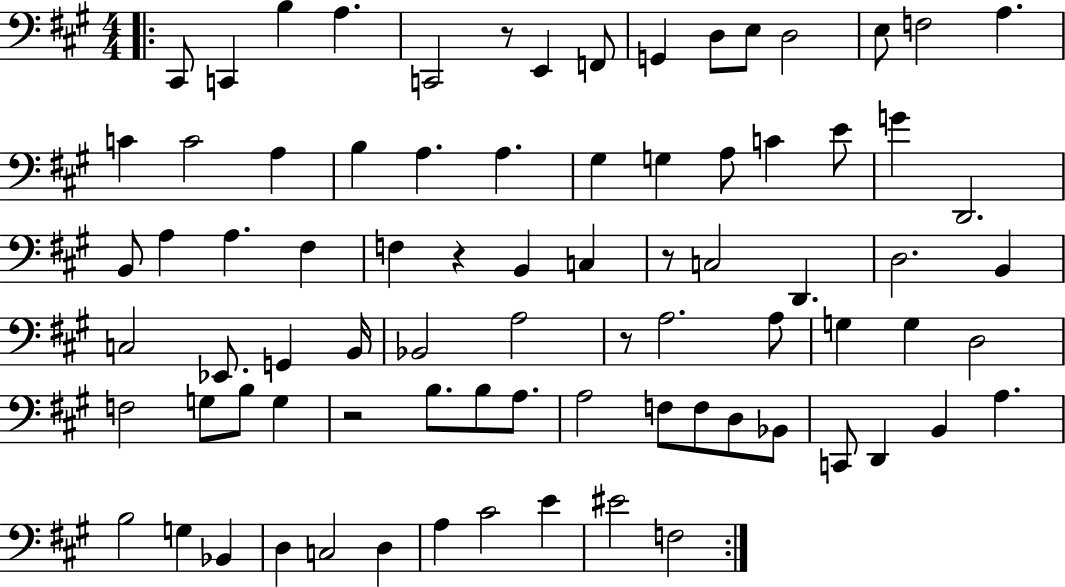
X:1
T:
M:4/4
L:1/8
K:A clef=bass
|: C,, =C,,2 B,2 A,3 | =C,,4 z E,,2 =F,, | =G,,2 D, E, D,4 | E, =F,4 A,3 |
=C2 =C4 A,2 | B,2 A,3 A,3 | G,2 =G,2 A, =C2 E | =G2 D,,6 |
B,, A,2 A,3 F,2 | =F,2 z2 B,,2 =C,2 | z =C,4 D,,3 | D,6 B,,2 |
=C,4 _E,,3/2 =G,,2 B,,/2 | _B,,4 A,4 | z A,6 A, | =G,2 =G,2 D,4 |
=F,4 =G, B, =G,2 | z4 B,3/2 B, A,3/2 | A,4 =F, =F, D, _B,, | =C,, D,,2 B,,2 A,3 |
B,4 =G,2 _B,,2 | D,2 =C,4 D,2 | A,2 C4 E2 | ^E4 =F,4 :|